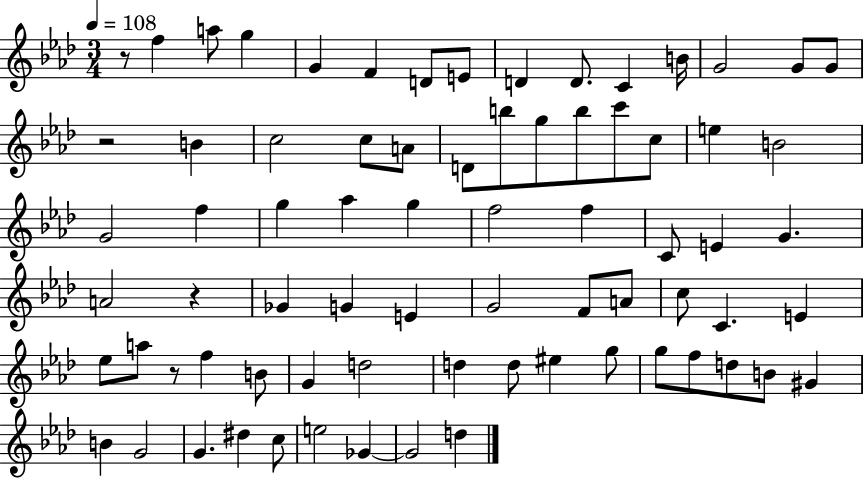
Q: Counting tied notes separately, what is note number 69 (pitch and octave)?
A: Gb4